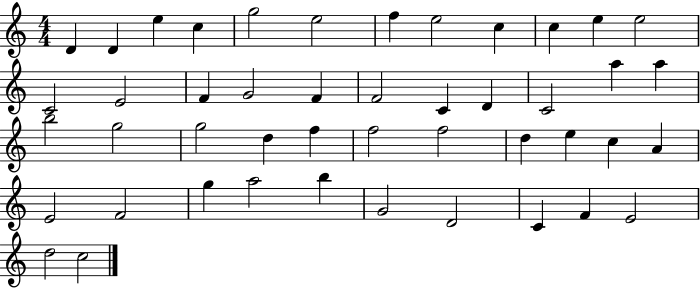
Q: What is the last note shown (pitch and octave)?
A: C5